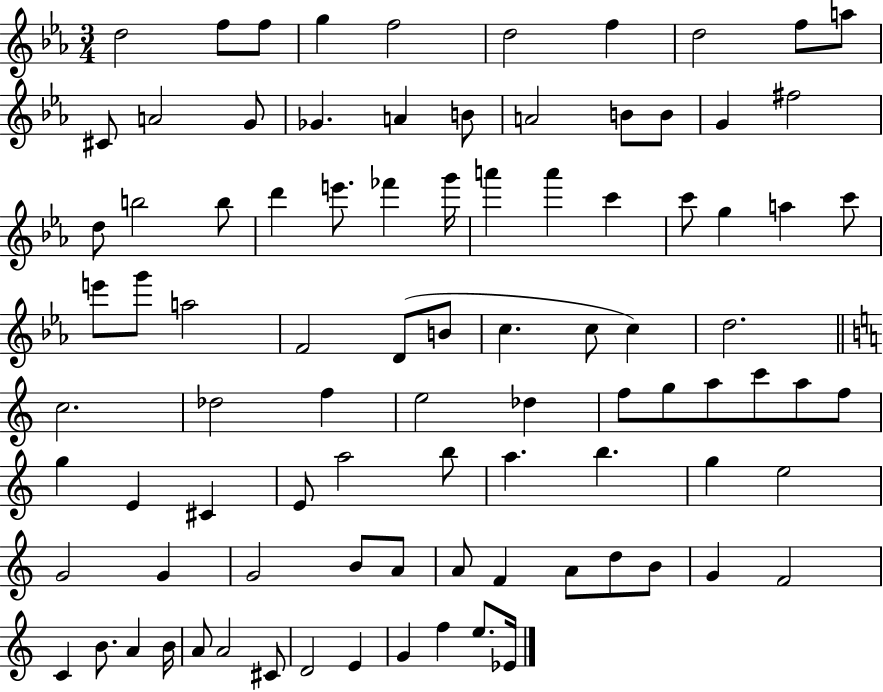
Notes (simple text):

D5/h F5/e F5/e G5/q F5/h D5/h F5/q D5/h F5/e A5/e C#4/e A4/h G4/e Gb4/q. A4/q B4/e A4/h B4/e B4/e G4/q F#5/h D5/e B5/h B5/e D6/q E6/e. Fb6/q G6/s A6/q A6/q C6/q C6/e G5/q A5/q C6/e E6/e G6/e A5/h F4/h D4/e B4/e C5/q. C5/e C5/q D5/h. C5/h. Db5/h F5/q E5/h Db5/q F5/e G5/e A5/e C6/e A5/e F5/e G5/q E4/q C#4/q E4/e A5/h B5/e A5/q. B5/q. G5/q E5/h G4/h G4/q G4/h B4/e A4/e A4/e F4/q A4/e D5/e B4/e G4/q F4/h C4/q B4/e. A4/q B4/s A4/e A4/h C#4/e D4/h E4/q G4/q F5/q E5/e. Eb4/s